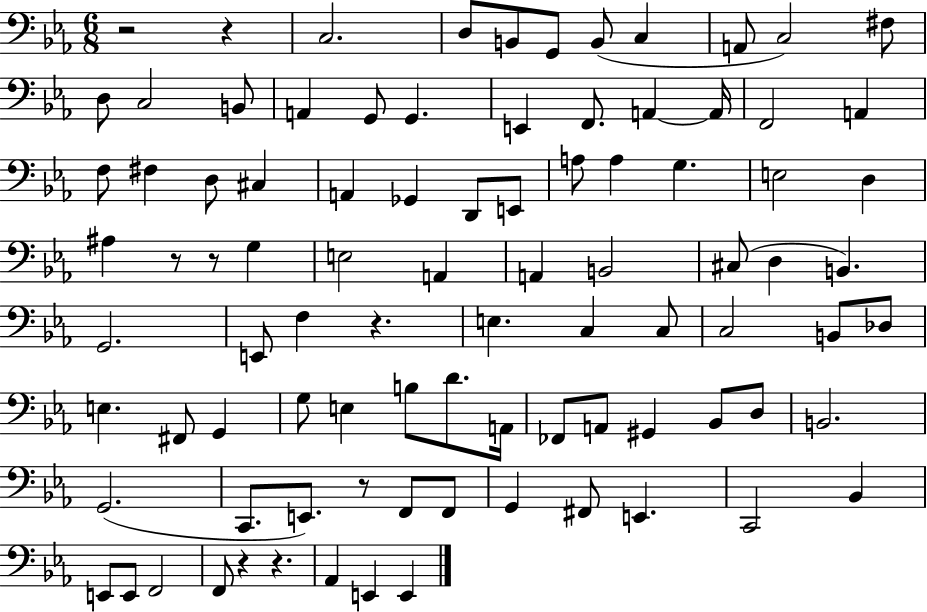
X:1
T:
M:6/8
L:1/8
K:Eb clef=bass
z4 z2 | C,6 | D, =B,, G,, (=B,, C,2 | =A,, C,4) ^F, |
D, C,4 =B,, | =A,,2 G,, G,,3 | =E,,2 F,,3/2 =A,,2- =A,,/2 | F,,4 =A,,2 |
F, ^F,2 D, ^C,2 | =A,,2 _G,,2 D,, =E,, | =A, =A,2 G,3 | =E,4 D,2 |
^A,2 z z G,2 | =E,4 =A,,2 | =A,,2 =B,,4 | (^C, D,2 =B,,3) |
G,,6 | =E,, F,2 z3 | =E,3 C,2 C, | C,4 =B,, _D, |
=E,3 ^F,, G,,2 | G, =E,2 =B, D3/2 =A,,/2 | _F,, =A,, ^G,,2 B,, D, | =B,,6 |
(G,,6 | C,,3/2 =E,,3/2) z F,, F,, | G,,2 ^F,, =E,,3 | C,,4 B,,2 |
=E,, =E,, F,,4 | F,, z2 z3 | A,,2 =E,,2 =E,,2 |]